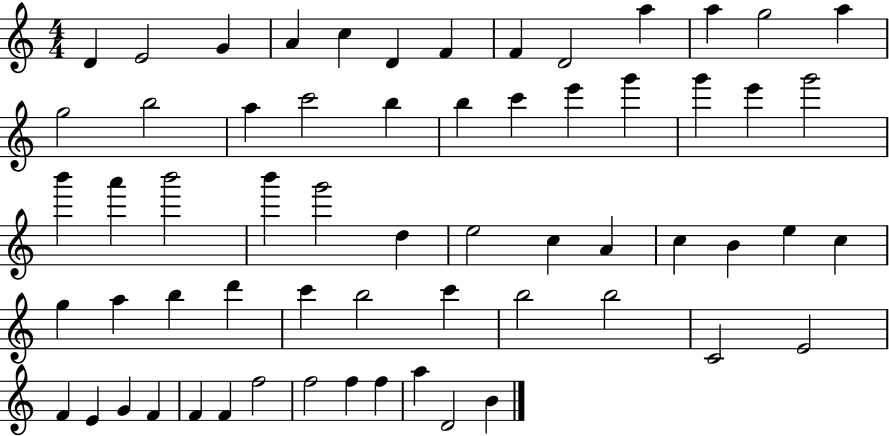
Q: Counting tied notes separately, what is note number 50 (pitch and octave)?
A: F4